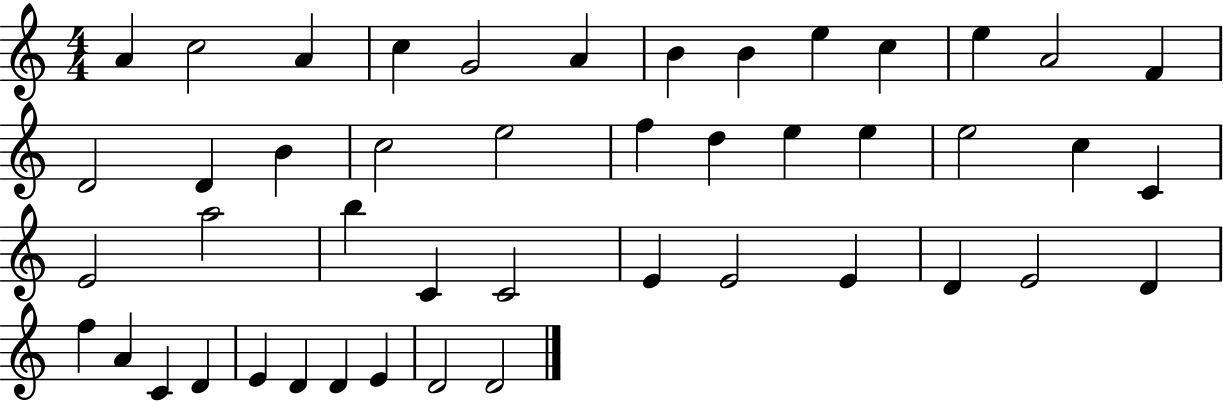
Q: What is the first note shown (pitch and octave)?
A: A4